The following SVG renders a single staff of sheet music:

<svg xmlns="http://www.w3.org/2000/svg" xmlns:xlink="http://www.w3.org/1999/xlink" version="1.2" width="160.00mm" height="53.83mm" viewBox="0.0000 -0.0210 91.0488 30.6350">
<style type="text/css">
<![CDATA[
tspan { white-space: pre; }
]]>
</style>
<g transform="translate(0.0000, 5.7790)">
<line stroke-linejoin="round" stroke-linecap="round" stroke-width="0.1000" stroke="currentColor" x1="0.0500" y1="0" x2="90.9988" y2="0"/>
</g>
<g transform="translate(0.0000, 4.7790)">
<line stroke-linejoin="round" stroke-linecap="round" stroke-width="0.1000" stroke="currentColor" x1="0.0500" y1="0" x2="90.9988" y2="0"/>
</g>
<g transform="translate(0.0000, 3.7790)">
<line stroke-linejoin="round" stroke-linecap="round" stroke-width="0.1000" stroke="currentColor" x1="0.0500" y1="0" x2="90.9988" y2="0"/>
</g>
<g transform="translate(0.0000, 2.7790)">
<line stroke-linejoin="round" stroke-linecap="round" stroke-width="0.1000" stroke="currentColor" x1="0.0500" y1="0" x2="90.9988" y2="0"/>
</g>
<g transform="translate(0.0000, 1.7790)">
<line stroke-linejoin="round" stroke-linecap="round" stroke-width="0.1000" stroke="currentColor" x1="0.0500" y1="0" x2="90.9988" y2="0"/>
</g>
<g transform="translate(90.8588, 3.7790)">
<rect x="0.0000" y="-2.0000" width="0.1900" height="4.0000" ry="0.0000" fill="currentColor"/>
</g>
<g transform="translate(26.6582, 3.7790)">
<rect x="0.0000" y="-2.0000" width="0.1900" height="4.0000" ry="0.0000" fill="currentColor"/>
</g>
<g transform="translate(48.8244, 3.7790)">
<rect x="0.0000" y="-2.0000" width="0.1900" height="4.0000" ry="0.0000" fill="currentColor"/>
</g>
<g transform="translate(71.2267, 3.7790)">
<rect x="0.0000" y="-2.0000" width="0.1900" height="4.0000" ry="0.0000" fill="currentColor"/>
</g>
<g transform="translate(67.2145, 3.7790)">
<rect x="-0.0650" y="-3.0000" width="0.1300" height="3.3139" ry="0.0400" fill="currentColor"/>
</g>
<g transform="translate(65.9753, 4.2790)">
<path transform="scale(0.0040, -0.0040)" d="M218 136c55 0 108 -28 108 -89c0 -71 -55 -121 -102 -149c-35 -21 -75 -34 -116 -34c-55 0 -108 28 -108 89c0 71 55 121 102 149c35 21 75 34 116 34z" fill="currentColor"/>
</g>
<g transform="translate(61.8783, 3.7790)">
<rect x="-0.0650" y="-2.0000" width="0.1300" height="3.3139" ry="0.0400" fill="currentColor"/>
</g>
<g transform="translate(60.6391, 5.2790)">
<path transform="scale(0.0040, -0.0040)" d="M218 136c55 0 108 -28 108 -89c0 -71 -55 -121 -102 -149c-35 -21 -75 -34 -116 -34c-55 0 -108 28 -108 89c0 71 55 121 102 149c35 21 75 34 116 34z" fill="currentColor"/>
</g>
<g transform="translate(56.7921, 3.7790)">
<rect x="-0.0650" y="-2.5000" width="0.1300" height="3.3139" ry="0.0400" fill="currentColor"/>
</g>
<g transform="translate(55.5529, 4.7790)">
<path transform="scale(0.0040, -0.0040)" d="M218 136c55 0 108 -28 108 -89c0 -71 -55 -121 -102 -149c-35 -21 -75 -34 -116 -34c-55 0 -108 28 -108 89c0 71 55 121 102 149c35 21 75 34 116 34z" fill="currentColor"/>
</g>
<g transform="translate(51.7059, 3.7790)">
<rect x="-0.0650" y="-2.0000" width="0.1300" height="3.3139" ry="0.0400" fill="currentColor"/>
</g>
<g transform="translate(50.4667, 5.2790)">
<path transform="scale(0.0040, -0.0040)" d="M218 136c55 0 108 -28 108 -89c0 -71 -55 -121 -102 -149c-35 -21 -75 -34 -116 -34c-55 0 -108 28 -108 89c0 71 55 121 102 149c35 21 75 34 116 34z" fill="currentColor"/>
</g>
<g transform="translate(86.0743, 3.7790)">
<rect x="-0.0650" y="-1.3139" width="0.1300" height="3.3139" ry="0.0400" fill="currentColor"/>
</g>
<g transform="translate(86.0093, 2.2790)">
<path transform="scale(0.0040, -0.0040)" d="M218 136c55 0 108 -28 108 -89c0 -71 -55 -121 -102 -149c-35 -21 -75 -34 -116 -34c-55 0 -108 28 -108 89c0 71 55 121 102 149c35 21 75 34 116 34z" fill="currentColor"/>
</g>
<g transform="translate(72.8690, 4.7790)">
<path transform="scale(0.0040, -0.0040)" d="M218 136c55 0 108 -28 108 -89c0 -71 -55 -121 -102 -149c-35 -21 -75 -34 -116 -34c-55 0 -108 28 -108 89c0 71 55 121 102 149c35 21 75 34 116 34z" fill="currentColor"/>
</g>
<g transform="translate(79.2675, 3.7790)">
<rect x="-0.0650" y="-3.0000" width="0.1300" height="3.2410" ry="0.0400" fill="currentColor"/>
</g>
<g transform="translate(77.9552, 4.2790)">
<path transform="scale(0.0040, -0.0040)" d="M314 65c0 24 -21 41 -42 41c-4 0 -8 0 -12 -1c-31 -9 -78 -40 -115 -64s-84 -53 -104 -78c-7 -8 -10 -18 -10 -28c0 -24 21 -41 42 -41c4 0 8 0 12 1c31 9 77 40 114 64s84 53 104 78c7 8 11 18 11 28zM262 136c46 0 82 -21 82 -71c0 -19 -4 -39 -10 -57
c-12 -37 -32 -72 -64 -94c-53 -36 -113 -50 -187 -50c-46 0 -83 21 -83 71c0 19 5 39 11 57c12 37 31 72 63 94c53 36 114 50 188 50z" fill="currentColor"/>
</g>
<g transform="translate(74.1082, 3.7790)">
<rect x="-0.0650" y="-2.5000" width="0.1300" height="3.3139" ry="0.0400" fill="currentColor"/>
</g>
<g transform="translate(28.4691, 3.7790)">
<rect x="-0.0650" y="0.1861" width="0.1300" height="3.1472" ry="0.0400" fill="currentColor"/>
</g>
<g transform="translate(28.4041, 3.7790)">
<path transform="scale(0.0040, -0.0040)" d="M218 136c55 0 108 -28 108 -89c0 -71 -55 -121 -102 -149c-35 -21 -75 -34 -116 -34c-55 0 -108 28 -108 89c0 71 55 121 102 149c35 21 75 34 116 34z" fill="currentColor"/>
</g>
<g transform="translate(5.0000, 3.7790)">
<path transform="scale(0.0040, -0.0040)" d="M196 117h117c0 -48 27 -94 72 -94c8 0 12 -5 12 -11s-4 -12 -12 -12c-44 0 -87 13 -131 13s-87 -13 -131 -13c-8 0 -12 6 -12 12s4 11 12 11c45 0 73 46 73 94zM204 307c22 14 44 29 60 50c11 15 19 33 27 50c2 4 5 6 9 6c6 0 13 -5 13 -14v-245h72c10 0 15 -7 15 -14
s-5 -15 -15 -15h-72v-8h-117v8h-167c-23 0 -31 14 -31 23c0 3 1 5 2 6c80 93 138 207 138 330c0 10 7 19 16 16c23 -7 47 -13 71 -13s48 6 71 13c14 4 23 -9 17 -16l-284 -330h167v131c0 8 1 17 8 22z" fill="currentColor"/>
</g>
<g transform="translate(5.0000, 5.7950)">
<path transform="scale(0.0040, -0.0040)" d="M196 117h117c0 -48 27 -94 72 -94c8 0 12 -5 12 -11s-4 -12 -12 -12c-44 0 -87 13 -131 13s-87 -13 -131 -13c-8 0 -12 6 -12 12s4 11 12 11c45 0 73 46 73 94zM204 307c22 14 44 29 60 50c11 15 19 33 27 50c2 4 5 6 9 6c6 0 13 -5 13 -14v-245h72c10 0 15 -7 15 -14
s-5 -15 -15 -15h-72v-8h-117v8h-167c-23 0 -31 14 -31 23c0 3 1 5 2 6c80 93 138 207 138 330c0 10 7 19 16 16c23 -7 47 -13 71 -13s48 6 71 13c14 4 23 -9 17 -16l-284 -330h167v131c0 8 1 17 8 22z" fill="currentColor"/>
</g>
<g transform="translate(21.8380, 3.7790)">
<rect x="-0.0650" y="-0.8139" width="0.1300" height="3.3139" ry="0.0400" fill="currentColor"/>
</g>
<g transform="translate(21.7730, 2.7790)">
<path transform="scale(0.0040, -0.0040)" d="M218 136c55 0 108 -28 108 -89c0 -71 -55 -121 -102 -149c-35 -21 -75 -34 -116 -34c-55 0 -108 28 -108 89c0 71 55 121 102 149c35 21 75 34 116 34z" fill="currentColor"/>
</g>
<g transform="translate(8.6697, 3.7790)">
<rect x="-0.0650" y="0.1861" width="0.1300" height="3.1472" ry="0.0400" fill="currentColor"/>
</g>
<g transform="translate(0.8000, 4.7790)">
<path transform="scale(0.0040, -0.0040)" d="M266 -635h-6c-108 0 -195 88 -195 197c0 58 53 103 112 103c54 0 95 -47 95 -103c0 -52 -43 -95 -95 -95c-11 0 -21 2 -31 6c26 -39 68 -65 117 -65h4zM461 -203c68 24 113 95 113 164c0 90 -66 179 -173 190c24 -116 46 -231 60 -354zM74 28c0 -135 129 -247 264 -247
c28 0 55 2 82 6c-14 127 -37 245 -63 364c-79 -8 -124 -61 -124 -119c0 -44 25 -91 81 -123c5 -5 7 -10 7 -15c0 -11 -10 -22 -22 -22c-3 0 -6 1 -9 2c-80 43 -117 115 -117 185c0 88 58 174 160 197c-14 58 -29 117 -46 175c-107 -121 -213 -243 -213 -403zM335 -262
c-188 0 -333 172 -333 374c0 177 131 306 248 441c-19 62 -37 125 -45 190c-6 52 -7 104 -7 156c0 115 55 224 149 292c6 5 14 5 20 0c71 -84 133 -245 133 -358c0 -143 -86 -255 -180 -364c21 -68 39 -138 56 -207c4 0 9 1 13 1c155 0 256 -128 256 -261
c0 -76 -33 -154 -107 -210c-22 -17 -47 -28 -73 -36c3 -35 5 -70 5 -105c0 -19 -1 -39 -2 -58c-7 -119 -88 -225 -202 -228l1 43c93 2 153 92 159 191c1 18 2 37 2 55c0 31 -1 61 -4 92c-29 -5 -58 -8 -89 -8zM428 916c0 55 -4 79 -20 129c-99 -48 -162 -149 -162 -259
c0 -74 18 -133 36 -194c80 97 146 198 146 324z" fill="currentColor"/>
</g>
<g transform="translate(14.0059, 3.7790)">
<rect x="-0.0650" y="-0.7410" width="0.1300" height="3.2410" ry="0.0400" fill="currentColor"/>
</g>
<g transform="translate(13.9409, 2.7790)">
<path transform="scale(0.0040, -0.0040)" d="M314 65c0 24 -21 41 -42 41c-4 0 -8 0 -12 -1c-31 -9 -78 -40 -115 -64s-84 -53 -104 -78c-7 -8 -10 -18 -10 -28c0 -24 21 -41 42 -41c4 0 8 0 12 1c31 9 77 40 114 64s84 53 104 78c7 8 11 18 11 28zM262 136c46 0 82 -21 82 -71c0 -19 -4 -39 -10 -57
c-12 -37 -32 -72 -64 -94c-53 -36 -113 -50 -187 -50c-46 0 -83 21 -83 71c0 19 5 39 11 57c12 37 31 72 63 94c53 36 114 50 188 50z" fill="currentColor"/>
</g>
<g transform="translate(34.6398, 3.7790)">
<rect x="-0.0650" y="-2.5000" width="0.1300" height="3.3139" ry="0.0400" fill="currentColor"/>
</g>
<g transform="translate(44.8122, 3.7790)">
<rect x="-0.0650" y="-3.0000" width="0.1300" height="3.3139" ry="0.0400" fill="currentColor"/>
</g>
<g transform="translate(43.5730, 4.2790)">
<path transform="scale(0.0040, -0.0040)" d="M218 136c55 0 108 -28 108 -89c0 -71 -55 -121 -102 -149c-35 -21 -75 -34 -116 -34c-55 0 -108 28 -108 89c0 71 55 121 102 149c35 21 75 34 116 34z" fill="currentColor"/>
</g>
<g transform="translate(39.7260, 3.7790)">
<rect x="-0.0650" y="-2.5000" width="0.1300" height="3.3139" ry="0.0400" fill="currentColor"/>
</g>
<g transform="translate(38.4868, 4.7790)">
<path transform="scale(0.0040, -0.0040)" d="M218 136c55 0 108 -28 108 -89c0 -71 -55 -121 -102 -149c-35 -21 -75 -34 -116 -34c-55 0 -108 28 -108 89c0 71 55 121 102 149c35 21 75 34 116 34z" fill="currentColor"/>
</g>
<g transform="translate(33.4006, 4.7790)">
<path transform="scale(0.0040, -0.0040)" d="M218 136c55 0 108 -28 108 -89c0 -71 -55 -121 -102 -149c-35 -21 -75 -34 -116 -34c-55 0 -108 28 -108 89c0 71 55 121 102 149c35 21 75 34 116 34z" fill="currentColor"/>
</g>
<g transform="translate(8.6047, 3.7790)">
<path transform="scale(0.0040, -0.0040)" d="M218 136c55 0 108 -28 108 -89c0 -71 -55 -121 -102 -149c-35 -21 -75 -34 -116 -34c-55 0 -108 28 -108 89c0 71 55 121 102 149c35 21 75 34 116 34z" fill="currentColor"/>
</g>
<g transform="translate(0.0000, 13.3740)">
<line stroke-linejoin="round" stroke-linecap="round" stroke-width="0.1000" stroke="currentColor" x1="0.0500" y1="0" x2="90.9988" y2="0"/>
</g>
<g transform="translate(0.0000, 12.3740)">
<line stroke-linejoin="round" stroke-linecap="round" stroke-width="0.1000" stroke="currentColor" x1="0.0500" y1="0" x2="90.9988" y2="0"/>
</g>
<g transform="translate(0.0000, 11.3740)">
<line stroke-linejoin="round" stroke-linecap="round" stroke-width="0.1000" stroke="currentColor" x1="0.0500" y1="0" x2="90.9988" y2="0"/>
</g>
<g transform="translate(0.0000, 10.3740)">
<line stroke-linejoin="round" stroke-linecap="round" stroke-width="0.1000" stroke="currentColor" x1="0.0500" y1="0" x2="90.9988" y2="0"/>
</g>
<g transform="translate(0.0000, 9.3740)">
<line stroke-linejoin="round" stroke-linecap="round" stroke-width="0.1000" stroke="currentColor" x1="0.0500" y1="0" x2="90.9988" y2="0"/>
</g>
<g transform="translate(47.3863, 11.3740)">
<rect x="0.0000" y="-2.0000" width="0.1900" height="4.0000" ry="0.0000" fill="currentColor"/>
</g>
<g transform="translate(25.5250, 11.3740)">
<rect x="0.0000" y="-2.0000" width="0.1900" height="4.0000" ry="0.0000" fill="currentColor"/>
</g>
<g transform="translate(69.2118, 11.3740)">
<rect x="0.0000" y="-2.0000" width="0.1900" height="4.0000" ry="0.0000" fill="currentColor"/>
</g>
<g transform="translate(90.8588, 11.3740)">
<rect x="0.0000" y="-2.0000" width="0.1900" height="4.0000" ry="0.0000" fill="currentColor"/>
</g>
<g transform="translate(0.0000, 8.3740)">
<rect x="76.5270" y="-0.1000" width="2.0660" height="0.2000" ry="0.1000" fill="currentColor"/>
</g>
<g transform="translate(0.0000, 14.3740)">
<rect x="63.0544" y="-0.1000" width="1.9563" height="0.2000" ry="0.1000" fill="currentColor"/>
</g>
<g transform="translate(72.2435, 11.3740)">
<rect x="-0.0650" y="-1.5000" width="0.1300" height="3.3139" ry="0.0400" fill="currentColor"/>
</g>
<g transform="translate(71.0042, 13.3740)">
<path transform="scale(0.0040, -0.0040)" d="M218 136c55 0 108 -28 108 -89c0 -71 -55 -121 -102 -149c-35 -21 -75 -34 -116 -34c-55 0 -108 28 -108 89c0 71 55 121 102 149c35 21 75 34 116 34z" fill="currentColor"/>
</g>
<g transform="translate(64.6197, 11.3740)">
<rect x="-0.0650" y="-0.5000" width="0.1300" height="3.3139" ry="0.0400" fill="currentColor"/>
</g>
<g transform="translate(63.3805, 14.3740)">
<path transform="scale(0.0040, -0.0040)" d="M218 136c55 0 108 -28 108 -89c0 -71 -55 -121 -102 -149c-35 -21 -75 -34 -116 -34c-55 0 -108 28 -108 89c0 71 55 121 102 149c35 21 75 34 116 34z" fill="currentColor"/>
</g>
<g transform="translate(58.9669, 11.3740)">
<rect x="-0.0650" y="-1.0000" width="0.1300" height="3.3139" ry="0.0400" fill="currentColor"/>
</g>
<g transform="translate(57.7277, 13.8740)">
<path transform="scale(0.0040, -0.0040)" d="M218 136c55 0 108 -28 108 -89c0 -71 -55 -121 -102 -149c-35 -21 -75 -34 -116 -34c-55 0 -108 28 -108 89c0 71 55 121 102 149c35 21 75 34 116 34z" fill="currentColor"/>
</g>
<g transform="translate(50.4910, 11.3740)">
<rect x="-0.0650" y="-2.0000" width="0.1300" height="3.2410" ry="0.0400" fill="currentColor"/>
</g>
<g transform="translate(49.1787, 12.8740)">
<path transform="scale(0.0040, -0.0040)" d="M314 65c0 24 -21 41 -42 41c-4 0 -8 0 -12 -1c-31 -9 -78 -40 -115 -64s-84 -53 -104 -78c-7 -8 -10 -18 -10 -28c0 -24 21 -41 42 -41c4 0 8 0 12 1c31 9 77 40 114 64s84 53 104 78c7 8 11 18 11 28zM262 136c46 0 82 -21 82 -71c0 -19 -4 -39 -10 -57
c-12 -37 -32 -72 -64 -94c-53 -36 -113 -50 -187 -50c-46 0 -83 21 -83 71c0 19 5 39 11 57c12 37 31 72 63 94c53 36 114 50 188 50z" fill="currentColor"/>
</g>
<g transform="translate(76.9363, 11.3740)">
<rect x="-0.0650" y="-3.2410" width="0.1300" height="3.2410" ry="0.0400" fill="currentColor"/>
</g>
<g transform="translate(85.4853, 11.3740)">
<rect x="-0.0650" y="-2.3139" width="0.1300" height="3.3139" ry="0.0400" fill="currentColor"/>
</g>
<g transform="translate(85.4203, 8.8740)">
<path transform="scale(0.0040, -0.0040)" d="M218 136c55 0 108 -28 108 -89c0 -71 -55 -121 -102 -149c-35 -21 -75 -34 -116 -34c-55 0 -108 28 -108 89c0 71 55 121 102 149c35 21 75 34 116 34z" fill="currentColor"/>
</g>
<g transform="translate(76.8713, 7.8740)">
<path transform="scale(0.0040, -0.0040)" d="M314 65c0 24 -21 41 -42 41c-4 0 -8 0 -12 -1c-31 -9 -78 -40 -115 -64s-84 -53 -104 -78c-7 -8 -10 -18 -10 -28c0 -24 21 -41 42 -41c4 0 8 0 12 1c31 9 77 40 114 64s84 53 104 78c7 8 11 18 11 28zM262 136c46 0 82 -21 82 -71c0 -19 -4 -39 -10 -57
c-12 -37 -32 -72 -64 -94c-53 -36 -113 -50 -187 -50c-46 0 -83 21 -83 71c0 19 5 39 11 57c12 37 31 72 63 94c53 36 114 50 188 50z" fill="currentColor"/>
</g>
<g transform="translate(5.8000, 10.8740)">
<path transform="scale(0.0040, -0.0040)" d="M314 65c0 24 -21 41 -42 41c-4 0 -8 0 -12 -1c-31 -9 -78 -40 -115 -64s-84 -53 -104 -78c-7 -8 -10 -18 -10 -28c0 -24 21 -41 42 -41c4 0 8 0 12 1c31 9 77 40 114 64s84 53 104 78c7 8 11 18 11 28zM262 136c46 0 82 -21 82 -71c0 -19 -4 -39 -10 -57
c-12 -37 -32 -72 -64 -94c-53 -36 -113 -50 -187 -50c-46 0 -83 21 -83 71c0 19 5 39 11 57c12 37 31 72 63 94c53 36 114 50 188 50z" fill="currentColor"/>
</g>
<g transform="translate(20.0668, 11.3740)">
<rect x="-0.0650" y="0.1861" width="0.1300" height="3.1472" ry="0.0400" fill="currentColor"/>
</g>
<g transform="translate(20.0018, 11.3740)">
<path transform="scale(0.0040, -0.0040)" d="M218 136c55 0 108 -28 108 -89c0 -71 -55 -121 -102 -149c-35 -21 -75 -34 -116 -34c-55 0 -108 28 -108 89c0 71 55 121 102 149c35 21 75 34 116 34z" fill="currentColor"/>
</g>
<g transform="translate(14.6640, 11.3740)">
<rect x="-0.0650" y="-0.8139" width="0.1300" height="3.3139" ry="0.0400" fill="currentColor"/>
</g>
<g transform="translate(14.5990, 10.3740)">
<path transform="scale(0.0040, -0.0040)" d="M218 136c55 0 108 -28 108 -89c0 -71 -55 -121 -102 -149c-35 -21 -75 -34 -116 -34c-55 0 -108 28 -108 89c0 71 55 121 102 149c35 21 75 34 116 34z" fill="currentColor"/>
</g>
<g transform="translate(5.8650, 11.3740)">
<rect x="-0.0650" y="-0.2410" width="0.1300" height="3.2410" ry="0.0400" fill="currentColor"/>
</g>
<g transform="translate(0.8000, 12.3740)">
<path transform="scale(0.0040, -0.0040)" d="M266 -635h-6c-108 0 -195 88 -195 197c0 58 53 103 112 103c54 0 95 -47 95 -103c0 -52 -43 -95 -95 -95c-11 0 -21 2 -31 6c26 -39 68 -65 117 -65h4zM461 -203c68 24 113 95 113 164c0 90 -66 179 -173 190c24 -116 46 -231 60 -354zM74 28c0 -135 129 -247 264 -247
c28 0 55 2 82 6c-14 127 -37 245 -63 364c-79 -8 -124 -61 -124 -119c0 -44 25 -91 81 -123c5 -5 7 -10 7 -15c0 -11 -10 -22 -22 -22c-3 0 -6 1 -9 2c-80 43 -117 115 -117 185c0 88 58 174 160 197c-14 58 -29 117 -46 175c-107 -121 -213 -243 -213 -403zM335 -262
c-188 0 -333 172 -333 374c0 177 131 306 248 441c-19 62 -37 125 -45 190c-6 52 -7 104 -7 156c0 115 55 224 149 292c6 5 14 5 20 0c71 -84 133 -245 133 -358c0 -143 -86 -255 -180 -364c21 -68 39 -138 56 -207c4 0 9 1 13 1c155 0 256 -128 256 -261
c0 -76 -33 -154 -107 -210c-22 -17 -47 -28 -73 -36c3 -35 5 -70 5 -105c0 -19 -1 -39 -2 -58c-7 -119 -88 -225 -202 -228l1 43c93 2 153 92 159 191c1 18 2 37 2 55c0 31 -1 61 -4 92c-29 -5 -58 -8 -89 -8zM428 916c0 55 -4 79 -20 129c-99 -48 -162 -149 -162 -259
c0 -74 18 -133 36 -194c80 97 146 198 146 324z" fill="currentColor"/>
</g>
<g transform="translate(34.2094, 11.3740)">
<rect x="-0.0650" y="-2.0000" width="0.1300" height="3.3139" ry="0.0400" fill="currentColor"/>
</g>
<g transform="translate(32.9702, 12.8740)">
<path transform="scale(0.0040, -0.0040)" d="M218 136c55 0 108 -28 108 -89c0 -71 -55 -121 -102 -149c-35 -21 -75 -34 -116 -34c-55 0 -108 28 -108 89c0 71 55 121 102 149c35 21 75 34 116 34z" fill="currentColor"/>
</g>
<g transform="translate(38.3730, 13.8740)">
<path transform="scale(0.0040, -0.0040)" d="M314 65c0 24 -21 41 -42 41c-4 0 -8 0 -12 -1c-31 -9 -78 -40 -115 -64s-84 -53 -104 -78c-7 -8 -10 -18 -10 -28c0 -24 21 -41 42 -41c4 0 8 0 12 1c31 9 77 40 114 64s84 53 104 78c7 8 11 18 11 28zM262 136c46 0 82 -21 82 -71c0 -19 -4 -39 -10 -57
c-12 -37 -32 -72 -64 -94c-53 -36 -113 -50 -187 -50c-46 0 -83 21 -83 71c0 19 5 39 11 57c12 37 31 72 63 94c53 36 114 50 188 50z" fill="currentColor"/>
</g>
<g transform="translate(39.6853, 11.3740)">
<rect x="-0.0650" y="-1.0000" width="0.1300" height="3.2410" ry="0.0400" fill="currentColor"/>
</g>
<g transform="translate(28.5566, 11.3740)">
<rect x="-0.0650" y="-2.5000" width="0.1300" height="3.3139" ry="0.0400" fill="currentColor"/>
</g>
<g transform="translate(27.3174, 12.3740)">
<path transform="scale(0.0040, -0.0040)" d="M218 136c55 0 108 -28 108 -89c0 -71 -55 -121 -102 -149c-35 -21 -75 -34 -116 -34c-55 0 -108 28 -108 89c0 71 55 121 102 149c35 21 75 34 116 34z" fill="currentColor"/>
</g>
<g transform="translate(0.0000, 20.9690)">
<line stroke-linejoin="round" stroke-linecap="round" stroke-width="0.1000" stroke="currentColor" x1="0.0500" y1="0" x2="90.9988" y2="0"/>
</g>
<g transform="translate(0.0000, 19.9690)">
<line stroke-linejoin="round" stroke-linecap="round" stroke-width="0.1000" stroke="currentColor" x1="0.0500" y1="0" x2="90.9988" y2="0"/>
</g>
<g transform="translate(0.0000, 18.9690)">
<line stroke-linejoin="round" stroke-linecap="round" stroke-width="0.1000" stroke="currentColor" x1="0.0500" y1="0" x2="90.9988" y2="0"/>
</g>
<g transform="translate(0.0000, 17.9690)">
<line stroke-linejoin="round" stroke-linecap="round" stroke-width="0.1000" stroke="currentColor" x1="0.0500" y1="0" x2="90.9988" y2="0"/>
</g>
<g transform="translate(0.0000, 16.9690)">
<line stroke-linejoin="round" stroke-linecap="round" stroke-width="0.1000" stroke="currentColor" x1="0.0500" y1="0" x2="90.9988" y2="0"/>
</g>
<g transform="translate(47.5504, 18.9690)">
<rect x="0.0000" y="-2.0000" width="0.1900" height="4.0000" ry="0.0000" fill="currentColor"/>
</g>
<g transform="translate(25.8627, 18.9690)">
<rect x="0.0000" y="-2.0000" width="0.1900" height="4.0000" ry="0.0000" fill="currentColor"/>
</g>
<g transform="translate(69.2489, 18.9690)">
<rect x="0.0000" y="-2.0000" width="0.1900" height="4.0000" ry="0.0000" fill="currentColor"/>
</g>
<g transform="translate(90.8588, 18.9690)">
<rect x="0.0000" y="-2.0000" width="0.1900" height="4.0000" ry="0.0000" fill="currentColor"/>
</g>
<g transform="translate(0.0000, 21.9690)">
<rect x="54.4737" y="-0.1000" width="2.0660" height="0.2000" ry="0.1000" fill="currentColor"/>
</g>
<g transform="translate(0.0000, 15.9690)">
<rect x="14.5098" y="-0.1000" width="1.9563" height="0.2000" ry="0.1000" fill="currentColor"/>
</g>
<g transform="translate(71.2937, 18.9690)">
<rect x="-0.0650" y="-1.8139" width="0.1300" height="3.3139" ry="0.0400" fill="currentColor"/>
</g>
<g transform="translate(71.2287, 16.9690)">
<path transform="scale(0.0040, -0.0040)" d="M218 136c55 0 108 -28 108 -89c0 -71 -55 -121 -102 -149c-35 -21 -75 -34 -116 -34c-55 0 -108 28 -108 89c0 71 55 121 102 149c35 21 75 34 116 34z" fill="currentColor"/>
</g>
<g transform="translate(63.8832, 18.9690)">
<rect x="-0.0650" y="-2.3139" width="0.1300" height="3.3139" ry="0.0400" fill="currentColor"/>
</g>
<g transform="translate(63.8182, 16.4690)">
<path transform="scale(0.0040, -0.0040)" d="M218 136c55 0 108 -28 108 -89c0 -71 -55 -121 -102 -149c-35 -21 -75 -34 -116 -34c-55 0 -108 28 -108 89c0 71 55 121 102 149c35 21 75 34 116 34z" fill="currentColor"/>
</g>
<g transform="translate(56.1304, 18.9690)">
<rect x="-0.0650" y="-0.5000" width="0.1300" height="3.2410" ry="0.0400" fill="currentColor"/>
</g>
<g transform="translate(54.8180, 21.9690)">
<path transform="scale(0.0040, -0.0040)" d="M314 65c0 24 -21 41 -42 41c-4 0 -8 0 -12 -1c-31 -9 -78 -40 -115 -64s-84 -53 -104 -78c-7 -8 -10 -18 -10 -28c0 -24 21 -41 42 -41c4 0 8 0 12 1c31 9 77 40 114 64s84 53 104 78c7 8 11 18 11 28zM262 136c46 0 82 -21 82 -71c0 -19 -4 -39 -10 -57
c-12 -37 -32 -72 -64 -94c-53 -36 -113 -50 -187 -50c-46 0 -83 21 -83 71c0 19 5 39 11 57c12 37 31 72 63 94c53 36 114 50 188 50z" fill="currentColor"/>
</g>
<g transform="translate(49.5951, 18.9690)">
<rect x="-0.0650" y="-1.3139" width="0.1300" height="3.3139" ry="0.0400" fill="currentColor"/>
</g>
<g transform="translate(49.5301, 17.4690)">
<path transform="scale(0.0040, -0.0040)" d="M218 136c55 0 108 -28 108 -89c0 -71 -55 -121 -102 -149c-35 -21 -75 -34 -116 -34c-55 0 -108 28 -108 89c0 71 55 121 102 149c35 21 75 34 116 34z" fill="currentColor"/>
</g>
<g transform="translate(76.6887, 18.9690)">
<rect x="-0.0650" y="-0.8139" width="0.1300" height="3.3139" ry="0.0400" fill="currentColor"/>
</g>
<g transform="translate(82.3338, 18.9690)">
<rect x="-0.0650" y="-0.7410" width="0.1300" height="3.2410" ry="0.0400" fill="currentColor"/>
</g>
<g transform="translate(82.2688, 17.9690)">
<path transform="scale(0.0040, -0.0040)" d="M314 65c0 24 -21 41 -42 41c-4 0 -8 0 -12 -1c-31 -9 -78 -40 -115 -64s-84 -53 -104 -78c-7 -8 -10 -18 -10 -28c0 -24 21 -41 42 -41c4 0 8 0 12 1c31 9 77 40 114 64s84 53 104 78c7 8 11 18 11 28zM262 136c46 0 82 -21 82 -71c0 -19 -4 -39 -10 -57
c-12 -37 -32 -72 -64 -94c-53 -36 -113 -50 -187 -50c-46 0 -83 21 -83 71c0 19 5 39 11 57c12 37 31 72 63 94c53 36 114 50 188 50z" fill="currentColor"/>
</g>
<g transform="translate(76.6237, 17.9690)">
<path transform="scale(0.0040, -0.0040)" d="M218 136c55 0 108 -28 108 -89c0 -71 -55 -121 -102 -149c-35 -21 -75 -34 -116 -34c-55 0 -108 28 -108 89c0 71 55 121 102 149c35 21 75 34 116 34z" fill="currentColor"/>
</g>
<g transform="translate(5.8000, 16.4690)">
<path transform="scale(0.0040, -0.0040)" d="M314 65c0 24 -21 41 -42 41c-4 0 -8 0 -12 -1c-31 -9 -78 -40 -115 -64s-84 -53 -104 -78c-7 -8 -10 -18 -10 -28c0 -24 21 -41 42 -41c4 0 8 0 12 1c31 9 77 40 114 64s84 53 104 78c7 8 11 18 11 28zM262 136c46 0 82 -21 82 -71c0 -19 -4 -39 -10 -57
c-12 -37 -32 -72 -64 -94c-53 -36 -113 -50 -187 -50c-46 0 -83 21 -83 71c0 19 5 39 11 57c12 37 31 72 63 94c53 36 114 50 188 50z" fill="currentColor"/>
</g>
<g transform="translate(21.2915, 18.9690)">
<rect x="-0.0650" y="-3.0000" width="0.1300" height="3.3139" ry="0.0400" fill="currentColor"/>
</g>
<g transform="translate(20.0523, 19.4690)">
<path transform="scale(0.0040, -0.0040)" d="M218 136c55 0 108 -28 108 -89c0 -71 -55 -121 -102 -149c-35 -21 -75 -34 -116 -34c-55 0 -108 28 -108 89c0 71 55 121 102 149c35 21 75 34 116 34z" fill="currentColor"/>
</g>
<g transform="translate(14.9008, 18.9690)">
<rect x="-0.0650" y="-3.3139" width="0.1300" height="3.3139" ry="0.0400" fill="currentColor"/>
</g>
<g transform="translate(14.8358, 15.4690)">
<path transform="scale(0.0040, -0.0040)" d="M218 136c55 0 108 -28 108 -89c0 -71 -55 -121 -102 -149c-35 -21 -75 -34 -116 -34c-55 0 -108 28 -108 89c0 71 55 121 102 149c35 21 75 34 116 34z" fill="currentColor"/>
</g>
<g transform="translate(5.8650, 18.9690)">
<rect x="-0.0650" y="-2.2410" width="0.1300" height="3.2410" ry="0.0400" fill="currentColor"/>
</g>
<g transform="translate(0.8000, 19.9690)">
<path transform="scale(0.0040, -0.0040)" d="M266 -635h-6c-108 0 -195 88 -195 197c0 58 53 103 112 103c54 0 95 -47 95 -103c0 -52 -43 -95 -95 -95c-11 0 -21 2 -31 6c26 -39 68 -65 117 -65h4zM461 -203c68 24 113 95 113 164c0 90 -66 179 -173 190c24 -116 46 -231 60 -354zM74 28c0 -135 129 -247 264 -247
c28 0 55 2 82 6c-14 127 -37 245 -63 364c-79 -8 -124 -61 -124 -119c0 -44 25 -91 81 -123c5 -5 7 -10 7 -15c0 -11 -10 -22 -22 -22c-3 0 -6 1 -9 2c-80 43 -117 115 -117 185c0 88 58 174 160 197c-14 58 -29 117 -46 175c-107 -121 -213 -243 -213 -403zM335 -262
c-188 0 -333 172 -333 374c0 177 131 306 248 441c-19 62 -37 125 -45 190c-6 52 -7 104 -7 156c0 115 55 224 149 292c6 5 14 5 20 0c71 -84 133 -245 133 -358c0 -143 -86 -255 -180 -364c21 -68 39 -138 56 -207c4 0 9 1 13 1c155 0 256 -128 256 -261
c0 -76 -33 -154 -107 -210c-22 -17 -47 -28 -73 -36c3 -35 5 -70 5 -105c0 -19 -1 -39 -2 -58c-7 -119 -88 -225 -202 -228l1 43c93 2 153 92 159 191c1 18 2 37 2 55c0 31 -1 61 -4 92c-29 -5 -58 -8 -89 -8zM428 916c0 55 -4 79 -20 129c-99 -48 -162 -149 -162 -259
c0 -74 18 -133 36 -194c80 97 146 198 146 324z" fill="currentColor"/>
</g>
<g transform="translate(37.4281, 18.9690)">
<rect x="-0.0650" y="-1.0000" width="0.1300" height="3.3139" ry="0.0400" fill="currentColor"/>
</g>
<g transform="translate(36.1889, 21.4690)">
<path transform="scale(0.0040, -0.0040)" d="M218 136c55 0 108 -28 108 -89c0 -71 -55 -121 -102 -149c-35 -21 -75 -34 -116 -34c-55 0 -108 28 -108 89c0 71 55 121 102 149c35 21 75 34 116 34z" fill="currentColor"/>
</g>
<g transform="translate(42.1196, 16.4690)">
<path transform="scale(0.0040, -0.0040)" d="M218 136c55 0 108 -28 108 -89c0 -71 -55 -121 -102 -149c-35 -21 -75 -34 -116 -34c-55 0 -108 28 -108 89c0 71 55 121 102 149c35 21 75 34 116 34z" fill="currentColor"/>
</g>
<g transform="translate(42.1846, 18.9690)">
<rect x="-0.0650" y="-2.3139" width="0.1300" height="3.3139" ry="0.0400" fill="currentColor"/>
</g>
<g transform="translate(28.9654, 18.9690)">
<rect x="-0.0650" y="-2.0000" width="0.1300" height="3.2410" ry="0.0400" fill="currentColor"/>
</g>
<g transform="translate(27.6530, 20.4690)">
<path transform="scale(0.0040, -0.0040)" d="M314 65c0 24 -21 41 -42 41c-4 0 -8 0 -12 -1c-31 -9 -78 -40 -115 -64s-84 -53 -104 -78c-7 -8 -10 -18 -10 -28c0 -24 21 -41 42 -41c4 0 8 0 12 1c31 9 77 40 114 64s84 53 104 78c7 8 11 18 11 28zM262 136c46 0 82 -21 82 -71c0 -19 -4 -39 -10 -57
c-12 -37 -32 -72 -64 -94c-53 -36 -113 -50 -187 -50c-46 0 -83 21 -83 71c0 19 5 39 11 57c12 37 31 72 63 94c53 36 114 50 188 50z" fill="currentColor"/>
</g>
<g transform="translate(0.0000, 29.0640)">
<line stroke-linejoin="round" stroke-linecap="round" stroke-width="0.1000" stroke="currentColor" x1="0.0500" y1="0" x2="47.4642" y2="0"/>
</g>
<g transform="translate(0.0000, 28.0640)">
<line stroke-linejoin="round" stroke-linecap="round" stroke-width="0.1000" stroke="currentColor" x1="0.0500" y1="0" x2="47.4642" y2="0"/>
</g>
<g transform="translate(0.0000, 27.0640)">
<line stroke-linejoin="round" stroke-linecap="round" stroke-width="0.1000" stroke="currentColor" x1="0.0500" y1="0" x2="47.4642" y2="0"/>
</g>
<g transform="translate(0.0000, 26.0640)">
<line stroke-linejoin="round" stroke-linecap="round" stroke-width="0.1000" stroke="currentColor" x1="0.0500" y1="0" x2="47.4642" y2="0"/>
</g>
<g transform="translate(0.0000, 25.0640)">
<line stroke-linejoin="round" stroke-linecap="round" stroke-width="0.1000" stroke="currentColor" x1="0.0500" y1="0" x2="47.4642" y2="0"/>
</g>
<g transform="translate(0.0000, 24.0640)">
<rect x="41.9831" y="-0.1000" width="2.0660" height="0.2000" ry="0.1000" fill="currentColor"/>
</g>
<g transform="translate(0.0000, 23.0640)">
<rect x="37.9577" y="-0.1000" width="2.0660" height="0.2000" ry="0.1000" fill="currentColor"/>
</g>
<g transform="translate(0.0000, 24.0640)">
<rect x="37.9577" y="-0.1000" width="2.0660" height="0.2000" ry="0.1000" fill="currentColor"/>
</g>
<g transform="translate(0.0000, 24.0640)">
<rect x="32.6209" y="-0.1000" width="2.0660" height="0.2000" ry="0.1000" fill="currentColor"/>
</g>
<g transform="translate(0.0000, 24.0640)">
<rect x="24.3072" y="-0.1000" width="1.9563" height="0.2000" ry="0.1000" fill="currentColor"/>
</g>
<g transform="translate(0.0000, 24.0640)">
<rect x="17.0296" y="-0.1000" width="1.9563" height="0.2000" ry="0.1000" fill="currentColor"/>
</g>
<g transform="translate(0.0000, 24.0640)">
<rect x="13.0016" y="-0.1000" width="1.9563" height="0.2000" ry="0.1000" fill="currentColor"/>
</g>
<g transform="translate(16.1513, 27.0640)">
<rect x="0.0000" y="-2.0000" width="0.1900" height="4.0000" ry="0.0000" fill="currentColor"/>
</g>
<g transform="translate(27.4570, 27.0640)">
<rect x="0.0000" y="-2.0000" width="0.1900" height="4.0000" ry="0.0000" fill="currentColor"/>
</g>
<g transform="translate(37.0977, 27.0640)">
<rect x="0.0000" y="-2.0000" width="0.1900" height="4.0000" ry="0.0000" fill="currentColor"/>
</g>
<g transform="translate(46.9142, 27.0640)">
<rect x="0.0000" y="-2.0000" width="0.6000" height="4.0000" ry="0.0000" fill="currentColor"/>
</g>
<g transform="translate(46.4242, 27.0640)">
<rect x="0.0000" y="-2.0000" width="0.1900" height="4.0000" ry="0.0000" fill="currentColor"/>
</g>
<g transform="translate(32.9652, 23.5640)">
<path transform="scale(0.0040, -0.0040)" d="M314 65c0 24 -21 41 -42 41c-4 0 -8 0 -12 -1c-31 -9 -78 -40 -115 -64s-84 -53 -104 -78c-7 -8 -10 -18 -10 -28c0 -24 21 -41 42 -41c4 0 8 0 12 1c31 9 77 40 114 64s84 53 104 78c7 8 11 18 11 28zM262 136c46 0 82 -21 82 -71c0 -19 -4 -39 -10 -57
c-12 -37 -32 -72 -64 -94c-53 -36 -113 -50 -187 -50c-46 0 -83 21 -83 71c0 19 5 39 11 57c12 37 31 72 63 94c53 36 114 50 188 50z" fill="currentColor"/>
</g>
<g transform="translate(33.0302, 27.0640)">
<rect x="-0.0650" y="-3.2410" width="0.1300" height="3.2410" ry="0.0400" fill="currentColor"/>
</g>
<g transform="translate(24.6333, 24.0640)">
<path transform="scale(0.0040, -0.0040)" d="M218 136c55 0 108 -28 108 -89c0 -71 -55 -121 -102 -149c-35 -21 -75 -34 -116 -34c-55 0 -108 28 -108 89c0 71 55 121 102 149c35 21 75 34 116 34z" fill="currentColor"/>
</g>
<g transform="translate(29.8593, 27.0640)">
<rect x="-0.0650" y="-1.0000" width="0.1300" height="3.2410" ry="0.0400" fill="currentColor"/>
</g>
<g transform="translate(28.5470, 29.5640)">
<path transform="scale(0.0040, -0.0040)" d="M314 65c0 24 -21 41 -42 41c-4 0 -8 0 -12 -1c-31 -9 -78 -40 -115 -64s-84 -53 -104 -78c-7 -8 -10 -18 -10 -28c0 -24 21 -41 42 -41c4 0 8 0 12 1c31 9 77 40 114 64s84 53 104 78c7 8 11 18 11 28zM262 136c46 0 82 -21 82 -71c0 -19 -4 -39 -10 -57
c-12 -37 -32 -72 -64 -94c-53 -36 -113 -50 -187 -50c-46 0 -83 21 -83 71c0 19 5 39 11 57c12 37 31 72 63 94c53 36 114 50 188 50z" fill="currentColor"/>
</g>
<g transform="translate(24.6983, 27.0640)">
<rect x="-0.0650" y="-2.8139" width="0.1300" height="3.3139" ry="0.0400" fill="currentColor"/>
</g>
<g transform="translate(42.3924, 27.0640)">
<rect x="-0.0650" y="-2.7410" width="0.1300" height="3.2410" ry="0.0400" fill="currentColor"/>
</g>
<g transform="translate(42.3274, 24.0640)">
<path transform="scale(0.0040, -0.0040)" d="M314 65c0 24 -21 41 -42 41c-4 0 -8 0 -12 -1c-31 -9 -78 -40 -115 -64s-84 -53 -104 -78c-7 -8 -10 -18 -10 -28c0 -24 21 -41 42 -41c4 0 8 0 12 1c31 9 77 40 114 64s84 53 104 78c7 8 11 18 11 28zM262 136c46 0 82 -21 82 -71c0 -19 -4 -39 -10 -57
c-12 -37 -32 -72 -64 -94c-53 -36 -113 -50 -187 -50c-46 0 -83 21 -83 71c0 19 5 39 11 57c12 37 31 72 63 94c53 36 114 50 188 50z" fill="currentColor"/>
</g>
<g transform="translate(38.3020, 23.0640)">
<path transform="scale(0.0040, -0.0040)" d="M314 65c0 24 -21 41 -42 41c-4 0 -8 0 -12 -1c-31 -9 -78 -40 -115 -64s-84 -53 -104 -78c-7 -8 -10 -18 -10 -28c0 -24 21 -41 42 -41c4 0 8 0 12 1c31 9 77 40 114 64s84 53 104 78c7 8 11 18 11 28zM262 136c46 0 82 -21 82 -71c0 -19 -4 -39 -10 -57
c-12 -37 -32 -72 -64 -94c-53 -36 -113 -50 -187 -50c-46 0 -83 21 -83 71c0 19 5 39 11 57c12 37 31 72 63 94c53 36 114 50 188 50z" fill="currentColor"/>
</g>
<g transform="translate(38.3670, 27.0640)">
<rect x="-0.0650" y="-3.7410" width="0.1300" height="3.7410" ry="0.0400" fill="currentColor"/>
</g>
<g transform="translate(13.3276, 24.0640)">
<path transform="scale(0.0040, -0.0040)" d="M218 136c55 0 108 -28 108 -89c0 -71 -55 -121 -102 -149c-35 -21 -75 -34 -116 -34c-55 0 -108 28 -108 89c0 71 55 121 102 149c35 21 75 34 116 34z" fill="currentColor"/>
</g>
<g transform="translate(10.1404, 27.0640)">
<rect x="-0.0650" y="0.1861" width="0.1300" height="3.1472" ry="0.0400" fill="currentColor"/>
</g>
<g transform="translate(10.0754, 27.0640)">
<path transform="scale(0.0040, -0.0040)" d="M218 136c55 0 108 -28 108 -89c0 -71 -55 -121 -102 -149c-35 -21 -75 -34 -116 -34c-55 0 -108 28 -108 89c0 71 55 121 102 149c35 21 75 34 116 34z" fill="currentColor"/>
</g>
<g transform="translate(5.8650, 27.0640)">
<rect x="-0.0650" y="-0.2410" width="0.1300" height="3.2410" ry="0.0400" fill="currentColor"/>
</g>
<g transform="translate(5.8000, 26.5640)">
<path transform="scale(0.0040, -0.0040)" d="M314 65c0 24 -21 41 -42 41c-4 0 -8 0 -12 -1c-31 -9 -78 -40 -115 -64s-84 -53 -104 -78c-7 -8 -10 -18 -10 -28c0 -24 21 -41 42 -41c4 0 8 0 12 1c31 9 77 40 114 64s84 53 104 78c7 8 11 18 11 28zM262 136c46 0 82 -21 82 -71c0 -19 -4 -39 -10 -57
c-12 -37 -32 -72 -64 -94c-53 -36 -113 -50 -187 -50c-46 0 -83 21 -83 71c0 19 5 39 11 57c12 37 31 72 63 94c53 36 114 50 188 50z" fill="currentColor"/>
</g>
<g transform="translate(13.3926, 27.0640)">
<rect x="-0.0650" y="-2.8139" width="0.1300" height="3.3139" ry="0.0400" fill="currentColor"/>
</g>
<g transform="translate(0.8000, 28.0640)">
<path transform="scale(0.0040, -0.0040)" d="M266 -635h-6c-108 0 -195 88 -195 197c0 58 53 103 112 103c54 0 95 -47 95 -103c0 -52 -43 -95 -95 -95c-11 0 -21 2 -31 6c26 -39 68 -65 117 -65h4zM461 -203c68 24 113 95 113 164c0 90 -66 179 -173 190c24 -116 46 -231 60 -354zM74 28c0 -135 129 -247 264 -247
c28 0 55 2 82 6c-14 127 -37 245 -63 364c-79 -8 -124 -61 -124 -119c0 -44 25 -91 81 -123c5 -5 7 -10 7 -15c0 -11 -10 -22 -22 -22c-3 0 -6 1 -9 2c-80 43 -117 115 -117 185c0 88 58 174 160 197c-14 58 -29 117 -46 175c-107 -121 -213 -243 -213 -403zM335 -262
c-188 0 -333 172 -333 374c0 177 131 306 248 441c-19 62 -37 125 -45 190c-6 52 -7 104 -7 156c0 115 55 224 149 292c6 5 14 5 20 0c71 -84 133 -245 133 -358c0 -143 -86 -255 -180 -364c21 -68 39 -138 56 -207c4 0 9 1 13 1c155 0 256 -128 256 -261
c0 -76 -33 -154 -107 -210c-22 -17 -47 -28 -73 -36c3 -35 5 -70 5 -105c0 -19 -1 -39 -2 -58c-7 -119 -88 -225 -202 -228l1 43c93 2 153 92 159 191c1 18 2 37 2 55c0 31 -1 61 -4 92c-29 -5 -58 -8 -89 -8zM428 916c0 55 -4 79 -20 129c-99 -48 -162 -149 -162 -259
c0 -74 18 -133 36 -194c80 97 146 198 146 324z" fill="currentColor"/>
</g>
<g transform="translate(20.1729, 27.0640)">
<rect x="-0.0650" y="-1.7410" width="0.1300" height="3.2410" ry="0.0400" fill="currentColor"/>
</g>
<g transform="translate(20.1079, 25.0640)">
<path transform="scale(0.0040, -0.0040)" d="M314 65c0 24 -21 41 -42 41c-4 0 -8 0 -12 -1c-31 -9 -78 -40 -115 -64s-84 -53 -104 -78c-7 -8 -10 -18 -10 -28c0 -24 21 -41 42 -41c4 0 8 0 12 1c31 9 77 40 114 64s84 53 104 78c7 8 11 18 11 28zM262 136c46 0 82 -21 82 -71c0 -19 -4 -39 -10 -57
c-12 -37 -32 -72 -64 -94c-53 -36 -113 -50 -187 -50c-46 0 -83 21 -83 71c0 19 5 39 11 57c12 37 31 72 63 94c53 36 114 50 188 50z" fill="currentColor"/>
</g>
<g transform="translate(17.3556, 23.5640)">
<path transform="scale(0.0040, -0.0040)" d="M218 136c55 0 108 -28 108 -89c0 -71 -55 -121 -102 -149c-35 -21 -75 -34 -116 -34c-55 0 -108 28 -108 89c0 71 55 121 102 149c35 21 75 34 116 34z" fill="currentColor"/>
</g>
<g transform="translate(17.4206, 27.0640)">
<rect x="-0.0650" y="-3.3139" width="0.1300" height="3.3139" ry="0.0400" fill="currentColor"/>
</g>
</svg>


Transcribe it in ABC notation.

X:1
T:
M:4/4
L:1/8
K:C
B2 d4 d2 | B2 G2 G2 A2 | F2 G2 F2 A2 | G2 A4 e2 |
c4 d2 B2 | G2 F2 D4 | F4 D2 C2 | E2 b4 g2 |
g4 b2 A2 | F4 D2 g2 | e2 C4 g2 | f2 d2 d4 |
c4 B2 a2 | b2 f4 a2 | D4 b4 | c'4 a4 |]